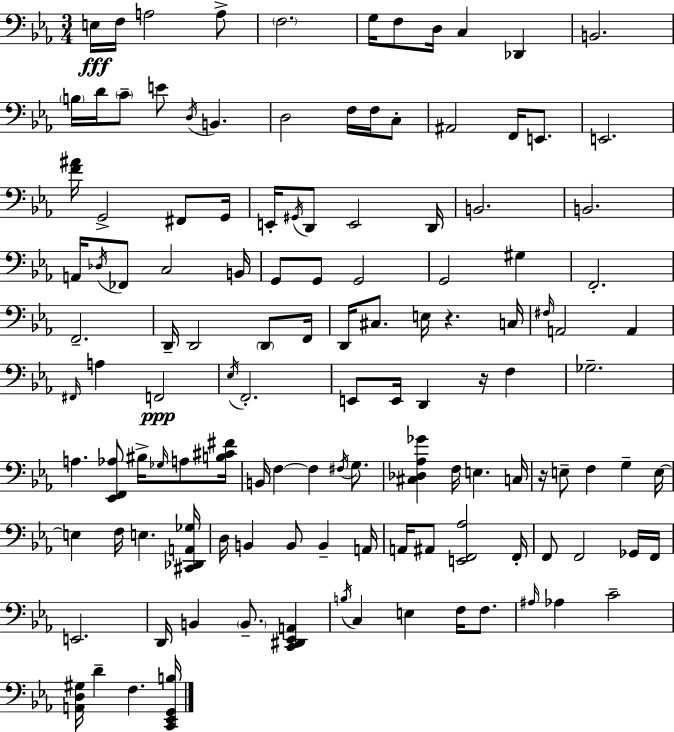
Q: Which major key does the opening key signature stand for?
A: Eb major